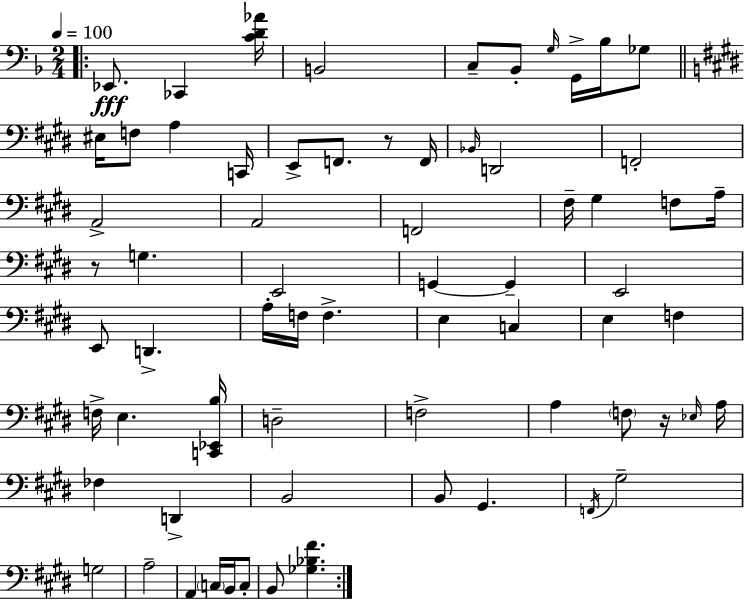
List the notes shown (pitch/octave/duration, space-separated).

Eb2/e. Cb2/q [C4,D4,Ab4]/s B2/h C3/e Bb2/e {G3/s} G2/s Bb3/s Gb3/e E#3/s F3/e A3/q C2/s E2/e F2/e. R/e F2/s {Bb2/s} D2/h F2/h A2/h A2/h F2/h F#3/s G#3/q F3/e A3/s R/e G3/q. E2/h G2/q G2/q E2/h E2/e D2/q. A3/s F3/s F3/q. E3/q C3/q E3/q F3/q F3/s E3/q. [C2,Eb2,B3]/s D3/h F3/h A3/q F3/e R/s {Eb3/s} A3/s Fb3/q D2/q B2/h B2/e G#2/q. {F2/s} G#3/h G3/h A3/h A2/q C3/s B2/s C3/e B2/e [Gb3,Bb3,F#4]/q.